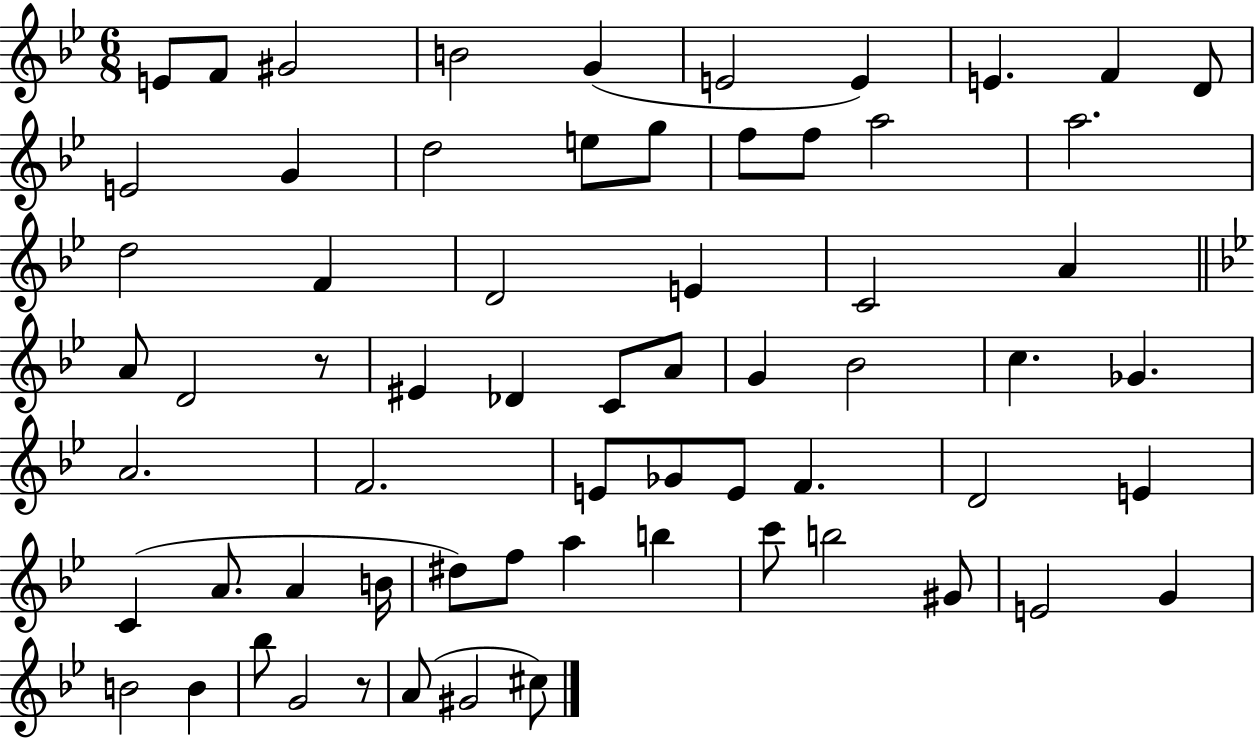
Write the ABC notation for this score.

X:1
T:
M:6/8
L:1/8
K:Bb
=E F ^G4 | =B4 (G2 | =E4 =E2) | =E3 F2 D |
=E4 G2 | d4 =e g | f f a4 | a6 |
d4 F2 | D4 =E2 | C4 A2 ||
K:Gm
A D4 z | ^E2 _D2 C A | G2 B4 | c3 _G3 |
A6 | F6 | =E _G =E F3 | D4 =E2 |
(C2 A3/2 A2 =B/2 | ^d) f a2 =b2 | c' =b4 ^G | =E4 G2 |
=B4 =B2 | b G4 z | (A ^G4 ^c) |]